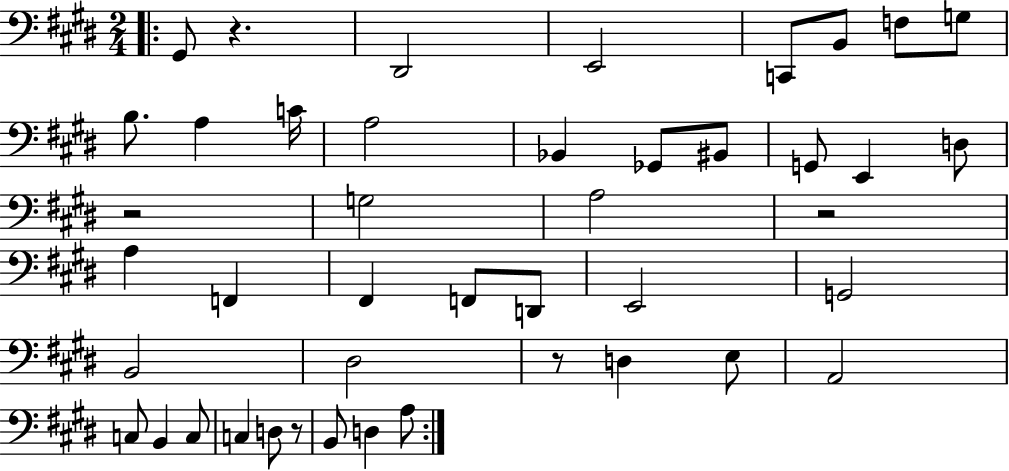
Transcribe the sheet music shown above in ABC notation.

X:1
T:
M:2/4
L:1/8
K:E clef=bass
|: G,, z3 | D,,4 | E,,4 | =C,, B,, =F, =G, |
B,3/2 A,2 =C/2 | A,4 | _B,,2 _G,, ^B,, | =G,, E,,2 =D, |
z4 | =G,4 | A,4 | z4 |
A,2 =F,,2 | F,,2 =F,, =D,, | E,,4 | =G,,4 |
B,,4 | D,4 | z =D,2 E, | A,,4 |
=C, B,,2 =C, | =C,2 =D, z | B,, =D,2 A, :|